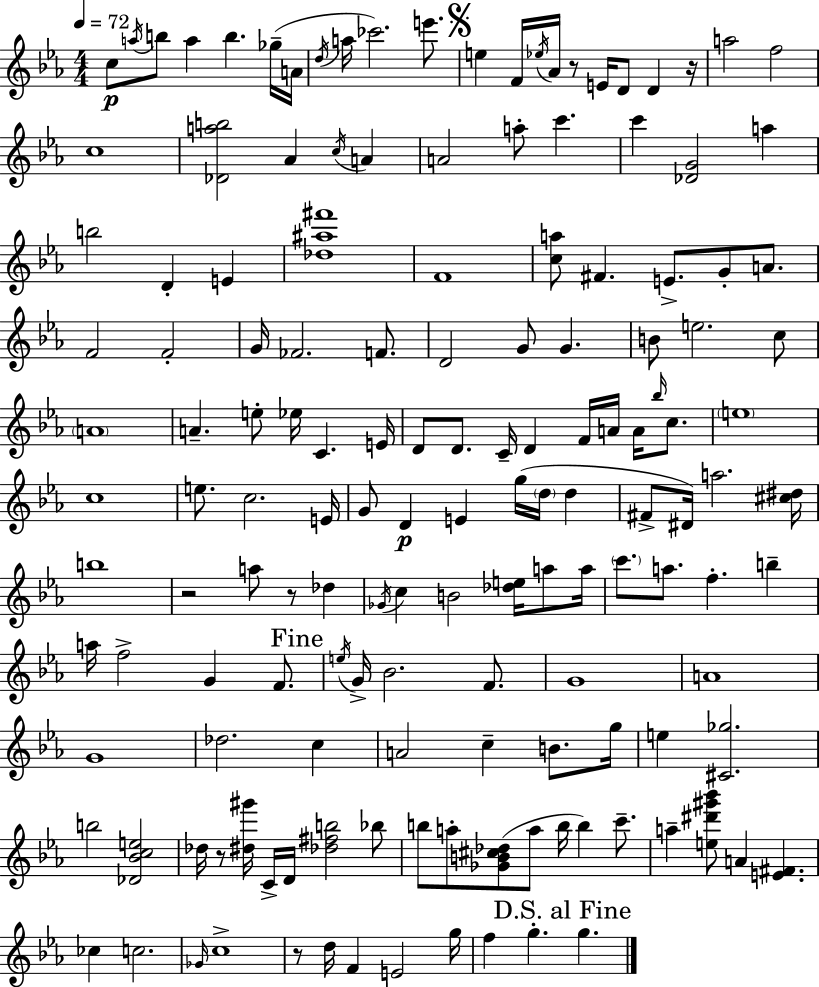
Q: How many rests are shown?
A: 6